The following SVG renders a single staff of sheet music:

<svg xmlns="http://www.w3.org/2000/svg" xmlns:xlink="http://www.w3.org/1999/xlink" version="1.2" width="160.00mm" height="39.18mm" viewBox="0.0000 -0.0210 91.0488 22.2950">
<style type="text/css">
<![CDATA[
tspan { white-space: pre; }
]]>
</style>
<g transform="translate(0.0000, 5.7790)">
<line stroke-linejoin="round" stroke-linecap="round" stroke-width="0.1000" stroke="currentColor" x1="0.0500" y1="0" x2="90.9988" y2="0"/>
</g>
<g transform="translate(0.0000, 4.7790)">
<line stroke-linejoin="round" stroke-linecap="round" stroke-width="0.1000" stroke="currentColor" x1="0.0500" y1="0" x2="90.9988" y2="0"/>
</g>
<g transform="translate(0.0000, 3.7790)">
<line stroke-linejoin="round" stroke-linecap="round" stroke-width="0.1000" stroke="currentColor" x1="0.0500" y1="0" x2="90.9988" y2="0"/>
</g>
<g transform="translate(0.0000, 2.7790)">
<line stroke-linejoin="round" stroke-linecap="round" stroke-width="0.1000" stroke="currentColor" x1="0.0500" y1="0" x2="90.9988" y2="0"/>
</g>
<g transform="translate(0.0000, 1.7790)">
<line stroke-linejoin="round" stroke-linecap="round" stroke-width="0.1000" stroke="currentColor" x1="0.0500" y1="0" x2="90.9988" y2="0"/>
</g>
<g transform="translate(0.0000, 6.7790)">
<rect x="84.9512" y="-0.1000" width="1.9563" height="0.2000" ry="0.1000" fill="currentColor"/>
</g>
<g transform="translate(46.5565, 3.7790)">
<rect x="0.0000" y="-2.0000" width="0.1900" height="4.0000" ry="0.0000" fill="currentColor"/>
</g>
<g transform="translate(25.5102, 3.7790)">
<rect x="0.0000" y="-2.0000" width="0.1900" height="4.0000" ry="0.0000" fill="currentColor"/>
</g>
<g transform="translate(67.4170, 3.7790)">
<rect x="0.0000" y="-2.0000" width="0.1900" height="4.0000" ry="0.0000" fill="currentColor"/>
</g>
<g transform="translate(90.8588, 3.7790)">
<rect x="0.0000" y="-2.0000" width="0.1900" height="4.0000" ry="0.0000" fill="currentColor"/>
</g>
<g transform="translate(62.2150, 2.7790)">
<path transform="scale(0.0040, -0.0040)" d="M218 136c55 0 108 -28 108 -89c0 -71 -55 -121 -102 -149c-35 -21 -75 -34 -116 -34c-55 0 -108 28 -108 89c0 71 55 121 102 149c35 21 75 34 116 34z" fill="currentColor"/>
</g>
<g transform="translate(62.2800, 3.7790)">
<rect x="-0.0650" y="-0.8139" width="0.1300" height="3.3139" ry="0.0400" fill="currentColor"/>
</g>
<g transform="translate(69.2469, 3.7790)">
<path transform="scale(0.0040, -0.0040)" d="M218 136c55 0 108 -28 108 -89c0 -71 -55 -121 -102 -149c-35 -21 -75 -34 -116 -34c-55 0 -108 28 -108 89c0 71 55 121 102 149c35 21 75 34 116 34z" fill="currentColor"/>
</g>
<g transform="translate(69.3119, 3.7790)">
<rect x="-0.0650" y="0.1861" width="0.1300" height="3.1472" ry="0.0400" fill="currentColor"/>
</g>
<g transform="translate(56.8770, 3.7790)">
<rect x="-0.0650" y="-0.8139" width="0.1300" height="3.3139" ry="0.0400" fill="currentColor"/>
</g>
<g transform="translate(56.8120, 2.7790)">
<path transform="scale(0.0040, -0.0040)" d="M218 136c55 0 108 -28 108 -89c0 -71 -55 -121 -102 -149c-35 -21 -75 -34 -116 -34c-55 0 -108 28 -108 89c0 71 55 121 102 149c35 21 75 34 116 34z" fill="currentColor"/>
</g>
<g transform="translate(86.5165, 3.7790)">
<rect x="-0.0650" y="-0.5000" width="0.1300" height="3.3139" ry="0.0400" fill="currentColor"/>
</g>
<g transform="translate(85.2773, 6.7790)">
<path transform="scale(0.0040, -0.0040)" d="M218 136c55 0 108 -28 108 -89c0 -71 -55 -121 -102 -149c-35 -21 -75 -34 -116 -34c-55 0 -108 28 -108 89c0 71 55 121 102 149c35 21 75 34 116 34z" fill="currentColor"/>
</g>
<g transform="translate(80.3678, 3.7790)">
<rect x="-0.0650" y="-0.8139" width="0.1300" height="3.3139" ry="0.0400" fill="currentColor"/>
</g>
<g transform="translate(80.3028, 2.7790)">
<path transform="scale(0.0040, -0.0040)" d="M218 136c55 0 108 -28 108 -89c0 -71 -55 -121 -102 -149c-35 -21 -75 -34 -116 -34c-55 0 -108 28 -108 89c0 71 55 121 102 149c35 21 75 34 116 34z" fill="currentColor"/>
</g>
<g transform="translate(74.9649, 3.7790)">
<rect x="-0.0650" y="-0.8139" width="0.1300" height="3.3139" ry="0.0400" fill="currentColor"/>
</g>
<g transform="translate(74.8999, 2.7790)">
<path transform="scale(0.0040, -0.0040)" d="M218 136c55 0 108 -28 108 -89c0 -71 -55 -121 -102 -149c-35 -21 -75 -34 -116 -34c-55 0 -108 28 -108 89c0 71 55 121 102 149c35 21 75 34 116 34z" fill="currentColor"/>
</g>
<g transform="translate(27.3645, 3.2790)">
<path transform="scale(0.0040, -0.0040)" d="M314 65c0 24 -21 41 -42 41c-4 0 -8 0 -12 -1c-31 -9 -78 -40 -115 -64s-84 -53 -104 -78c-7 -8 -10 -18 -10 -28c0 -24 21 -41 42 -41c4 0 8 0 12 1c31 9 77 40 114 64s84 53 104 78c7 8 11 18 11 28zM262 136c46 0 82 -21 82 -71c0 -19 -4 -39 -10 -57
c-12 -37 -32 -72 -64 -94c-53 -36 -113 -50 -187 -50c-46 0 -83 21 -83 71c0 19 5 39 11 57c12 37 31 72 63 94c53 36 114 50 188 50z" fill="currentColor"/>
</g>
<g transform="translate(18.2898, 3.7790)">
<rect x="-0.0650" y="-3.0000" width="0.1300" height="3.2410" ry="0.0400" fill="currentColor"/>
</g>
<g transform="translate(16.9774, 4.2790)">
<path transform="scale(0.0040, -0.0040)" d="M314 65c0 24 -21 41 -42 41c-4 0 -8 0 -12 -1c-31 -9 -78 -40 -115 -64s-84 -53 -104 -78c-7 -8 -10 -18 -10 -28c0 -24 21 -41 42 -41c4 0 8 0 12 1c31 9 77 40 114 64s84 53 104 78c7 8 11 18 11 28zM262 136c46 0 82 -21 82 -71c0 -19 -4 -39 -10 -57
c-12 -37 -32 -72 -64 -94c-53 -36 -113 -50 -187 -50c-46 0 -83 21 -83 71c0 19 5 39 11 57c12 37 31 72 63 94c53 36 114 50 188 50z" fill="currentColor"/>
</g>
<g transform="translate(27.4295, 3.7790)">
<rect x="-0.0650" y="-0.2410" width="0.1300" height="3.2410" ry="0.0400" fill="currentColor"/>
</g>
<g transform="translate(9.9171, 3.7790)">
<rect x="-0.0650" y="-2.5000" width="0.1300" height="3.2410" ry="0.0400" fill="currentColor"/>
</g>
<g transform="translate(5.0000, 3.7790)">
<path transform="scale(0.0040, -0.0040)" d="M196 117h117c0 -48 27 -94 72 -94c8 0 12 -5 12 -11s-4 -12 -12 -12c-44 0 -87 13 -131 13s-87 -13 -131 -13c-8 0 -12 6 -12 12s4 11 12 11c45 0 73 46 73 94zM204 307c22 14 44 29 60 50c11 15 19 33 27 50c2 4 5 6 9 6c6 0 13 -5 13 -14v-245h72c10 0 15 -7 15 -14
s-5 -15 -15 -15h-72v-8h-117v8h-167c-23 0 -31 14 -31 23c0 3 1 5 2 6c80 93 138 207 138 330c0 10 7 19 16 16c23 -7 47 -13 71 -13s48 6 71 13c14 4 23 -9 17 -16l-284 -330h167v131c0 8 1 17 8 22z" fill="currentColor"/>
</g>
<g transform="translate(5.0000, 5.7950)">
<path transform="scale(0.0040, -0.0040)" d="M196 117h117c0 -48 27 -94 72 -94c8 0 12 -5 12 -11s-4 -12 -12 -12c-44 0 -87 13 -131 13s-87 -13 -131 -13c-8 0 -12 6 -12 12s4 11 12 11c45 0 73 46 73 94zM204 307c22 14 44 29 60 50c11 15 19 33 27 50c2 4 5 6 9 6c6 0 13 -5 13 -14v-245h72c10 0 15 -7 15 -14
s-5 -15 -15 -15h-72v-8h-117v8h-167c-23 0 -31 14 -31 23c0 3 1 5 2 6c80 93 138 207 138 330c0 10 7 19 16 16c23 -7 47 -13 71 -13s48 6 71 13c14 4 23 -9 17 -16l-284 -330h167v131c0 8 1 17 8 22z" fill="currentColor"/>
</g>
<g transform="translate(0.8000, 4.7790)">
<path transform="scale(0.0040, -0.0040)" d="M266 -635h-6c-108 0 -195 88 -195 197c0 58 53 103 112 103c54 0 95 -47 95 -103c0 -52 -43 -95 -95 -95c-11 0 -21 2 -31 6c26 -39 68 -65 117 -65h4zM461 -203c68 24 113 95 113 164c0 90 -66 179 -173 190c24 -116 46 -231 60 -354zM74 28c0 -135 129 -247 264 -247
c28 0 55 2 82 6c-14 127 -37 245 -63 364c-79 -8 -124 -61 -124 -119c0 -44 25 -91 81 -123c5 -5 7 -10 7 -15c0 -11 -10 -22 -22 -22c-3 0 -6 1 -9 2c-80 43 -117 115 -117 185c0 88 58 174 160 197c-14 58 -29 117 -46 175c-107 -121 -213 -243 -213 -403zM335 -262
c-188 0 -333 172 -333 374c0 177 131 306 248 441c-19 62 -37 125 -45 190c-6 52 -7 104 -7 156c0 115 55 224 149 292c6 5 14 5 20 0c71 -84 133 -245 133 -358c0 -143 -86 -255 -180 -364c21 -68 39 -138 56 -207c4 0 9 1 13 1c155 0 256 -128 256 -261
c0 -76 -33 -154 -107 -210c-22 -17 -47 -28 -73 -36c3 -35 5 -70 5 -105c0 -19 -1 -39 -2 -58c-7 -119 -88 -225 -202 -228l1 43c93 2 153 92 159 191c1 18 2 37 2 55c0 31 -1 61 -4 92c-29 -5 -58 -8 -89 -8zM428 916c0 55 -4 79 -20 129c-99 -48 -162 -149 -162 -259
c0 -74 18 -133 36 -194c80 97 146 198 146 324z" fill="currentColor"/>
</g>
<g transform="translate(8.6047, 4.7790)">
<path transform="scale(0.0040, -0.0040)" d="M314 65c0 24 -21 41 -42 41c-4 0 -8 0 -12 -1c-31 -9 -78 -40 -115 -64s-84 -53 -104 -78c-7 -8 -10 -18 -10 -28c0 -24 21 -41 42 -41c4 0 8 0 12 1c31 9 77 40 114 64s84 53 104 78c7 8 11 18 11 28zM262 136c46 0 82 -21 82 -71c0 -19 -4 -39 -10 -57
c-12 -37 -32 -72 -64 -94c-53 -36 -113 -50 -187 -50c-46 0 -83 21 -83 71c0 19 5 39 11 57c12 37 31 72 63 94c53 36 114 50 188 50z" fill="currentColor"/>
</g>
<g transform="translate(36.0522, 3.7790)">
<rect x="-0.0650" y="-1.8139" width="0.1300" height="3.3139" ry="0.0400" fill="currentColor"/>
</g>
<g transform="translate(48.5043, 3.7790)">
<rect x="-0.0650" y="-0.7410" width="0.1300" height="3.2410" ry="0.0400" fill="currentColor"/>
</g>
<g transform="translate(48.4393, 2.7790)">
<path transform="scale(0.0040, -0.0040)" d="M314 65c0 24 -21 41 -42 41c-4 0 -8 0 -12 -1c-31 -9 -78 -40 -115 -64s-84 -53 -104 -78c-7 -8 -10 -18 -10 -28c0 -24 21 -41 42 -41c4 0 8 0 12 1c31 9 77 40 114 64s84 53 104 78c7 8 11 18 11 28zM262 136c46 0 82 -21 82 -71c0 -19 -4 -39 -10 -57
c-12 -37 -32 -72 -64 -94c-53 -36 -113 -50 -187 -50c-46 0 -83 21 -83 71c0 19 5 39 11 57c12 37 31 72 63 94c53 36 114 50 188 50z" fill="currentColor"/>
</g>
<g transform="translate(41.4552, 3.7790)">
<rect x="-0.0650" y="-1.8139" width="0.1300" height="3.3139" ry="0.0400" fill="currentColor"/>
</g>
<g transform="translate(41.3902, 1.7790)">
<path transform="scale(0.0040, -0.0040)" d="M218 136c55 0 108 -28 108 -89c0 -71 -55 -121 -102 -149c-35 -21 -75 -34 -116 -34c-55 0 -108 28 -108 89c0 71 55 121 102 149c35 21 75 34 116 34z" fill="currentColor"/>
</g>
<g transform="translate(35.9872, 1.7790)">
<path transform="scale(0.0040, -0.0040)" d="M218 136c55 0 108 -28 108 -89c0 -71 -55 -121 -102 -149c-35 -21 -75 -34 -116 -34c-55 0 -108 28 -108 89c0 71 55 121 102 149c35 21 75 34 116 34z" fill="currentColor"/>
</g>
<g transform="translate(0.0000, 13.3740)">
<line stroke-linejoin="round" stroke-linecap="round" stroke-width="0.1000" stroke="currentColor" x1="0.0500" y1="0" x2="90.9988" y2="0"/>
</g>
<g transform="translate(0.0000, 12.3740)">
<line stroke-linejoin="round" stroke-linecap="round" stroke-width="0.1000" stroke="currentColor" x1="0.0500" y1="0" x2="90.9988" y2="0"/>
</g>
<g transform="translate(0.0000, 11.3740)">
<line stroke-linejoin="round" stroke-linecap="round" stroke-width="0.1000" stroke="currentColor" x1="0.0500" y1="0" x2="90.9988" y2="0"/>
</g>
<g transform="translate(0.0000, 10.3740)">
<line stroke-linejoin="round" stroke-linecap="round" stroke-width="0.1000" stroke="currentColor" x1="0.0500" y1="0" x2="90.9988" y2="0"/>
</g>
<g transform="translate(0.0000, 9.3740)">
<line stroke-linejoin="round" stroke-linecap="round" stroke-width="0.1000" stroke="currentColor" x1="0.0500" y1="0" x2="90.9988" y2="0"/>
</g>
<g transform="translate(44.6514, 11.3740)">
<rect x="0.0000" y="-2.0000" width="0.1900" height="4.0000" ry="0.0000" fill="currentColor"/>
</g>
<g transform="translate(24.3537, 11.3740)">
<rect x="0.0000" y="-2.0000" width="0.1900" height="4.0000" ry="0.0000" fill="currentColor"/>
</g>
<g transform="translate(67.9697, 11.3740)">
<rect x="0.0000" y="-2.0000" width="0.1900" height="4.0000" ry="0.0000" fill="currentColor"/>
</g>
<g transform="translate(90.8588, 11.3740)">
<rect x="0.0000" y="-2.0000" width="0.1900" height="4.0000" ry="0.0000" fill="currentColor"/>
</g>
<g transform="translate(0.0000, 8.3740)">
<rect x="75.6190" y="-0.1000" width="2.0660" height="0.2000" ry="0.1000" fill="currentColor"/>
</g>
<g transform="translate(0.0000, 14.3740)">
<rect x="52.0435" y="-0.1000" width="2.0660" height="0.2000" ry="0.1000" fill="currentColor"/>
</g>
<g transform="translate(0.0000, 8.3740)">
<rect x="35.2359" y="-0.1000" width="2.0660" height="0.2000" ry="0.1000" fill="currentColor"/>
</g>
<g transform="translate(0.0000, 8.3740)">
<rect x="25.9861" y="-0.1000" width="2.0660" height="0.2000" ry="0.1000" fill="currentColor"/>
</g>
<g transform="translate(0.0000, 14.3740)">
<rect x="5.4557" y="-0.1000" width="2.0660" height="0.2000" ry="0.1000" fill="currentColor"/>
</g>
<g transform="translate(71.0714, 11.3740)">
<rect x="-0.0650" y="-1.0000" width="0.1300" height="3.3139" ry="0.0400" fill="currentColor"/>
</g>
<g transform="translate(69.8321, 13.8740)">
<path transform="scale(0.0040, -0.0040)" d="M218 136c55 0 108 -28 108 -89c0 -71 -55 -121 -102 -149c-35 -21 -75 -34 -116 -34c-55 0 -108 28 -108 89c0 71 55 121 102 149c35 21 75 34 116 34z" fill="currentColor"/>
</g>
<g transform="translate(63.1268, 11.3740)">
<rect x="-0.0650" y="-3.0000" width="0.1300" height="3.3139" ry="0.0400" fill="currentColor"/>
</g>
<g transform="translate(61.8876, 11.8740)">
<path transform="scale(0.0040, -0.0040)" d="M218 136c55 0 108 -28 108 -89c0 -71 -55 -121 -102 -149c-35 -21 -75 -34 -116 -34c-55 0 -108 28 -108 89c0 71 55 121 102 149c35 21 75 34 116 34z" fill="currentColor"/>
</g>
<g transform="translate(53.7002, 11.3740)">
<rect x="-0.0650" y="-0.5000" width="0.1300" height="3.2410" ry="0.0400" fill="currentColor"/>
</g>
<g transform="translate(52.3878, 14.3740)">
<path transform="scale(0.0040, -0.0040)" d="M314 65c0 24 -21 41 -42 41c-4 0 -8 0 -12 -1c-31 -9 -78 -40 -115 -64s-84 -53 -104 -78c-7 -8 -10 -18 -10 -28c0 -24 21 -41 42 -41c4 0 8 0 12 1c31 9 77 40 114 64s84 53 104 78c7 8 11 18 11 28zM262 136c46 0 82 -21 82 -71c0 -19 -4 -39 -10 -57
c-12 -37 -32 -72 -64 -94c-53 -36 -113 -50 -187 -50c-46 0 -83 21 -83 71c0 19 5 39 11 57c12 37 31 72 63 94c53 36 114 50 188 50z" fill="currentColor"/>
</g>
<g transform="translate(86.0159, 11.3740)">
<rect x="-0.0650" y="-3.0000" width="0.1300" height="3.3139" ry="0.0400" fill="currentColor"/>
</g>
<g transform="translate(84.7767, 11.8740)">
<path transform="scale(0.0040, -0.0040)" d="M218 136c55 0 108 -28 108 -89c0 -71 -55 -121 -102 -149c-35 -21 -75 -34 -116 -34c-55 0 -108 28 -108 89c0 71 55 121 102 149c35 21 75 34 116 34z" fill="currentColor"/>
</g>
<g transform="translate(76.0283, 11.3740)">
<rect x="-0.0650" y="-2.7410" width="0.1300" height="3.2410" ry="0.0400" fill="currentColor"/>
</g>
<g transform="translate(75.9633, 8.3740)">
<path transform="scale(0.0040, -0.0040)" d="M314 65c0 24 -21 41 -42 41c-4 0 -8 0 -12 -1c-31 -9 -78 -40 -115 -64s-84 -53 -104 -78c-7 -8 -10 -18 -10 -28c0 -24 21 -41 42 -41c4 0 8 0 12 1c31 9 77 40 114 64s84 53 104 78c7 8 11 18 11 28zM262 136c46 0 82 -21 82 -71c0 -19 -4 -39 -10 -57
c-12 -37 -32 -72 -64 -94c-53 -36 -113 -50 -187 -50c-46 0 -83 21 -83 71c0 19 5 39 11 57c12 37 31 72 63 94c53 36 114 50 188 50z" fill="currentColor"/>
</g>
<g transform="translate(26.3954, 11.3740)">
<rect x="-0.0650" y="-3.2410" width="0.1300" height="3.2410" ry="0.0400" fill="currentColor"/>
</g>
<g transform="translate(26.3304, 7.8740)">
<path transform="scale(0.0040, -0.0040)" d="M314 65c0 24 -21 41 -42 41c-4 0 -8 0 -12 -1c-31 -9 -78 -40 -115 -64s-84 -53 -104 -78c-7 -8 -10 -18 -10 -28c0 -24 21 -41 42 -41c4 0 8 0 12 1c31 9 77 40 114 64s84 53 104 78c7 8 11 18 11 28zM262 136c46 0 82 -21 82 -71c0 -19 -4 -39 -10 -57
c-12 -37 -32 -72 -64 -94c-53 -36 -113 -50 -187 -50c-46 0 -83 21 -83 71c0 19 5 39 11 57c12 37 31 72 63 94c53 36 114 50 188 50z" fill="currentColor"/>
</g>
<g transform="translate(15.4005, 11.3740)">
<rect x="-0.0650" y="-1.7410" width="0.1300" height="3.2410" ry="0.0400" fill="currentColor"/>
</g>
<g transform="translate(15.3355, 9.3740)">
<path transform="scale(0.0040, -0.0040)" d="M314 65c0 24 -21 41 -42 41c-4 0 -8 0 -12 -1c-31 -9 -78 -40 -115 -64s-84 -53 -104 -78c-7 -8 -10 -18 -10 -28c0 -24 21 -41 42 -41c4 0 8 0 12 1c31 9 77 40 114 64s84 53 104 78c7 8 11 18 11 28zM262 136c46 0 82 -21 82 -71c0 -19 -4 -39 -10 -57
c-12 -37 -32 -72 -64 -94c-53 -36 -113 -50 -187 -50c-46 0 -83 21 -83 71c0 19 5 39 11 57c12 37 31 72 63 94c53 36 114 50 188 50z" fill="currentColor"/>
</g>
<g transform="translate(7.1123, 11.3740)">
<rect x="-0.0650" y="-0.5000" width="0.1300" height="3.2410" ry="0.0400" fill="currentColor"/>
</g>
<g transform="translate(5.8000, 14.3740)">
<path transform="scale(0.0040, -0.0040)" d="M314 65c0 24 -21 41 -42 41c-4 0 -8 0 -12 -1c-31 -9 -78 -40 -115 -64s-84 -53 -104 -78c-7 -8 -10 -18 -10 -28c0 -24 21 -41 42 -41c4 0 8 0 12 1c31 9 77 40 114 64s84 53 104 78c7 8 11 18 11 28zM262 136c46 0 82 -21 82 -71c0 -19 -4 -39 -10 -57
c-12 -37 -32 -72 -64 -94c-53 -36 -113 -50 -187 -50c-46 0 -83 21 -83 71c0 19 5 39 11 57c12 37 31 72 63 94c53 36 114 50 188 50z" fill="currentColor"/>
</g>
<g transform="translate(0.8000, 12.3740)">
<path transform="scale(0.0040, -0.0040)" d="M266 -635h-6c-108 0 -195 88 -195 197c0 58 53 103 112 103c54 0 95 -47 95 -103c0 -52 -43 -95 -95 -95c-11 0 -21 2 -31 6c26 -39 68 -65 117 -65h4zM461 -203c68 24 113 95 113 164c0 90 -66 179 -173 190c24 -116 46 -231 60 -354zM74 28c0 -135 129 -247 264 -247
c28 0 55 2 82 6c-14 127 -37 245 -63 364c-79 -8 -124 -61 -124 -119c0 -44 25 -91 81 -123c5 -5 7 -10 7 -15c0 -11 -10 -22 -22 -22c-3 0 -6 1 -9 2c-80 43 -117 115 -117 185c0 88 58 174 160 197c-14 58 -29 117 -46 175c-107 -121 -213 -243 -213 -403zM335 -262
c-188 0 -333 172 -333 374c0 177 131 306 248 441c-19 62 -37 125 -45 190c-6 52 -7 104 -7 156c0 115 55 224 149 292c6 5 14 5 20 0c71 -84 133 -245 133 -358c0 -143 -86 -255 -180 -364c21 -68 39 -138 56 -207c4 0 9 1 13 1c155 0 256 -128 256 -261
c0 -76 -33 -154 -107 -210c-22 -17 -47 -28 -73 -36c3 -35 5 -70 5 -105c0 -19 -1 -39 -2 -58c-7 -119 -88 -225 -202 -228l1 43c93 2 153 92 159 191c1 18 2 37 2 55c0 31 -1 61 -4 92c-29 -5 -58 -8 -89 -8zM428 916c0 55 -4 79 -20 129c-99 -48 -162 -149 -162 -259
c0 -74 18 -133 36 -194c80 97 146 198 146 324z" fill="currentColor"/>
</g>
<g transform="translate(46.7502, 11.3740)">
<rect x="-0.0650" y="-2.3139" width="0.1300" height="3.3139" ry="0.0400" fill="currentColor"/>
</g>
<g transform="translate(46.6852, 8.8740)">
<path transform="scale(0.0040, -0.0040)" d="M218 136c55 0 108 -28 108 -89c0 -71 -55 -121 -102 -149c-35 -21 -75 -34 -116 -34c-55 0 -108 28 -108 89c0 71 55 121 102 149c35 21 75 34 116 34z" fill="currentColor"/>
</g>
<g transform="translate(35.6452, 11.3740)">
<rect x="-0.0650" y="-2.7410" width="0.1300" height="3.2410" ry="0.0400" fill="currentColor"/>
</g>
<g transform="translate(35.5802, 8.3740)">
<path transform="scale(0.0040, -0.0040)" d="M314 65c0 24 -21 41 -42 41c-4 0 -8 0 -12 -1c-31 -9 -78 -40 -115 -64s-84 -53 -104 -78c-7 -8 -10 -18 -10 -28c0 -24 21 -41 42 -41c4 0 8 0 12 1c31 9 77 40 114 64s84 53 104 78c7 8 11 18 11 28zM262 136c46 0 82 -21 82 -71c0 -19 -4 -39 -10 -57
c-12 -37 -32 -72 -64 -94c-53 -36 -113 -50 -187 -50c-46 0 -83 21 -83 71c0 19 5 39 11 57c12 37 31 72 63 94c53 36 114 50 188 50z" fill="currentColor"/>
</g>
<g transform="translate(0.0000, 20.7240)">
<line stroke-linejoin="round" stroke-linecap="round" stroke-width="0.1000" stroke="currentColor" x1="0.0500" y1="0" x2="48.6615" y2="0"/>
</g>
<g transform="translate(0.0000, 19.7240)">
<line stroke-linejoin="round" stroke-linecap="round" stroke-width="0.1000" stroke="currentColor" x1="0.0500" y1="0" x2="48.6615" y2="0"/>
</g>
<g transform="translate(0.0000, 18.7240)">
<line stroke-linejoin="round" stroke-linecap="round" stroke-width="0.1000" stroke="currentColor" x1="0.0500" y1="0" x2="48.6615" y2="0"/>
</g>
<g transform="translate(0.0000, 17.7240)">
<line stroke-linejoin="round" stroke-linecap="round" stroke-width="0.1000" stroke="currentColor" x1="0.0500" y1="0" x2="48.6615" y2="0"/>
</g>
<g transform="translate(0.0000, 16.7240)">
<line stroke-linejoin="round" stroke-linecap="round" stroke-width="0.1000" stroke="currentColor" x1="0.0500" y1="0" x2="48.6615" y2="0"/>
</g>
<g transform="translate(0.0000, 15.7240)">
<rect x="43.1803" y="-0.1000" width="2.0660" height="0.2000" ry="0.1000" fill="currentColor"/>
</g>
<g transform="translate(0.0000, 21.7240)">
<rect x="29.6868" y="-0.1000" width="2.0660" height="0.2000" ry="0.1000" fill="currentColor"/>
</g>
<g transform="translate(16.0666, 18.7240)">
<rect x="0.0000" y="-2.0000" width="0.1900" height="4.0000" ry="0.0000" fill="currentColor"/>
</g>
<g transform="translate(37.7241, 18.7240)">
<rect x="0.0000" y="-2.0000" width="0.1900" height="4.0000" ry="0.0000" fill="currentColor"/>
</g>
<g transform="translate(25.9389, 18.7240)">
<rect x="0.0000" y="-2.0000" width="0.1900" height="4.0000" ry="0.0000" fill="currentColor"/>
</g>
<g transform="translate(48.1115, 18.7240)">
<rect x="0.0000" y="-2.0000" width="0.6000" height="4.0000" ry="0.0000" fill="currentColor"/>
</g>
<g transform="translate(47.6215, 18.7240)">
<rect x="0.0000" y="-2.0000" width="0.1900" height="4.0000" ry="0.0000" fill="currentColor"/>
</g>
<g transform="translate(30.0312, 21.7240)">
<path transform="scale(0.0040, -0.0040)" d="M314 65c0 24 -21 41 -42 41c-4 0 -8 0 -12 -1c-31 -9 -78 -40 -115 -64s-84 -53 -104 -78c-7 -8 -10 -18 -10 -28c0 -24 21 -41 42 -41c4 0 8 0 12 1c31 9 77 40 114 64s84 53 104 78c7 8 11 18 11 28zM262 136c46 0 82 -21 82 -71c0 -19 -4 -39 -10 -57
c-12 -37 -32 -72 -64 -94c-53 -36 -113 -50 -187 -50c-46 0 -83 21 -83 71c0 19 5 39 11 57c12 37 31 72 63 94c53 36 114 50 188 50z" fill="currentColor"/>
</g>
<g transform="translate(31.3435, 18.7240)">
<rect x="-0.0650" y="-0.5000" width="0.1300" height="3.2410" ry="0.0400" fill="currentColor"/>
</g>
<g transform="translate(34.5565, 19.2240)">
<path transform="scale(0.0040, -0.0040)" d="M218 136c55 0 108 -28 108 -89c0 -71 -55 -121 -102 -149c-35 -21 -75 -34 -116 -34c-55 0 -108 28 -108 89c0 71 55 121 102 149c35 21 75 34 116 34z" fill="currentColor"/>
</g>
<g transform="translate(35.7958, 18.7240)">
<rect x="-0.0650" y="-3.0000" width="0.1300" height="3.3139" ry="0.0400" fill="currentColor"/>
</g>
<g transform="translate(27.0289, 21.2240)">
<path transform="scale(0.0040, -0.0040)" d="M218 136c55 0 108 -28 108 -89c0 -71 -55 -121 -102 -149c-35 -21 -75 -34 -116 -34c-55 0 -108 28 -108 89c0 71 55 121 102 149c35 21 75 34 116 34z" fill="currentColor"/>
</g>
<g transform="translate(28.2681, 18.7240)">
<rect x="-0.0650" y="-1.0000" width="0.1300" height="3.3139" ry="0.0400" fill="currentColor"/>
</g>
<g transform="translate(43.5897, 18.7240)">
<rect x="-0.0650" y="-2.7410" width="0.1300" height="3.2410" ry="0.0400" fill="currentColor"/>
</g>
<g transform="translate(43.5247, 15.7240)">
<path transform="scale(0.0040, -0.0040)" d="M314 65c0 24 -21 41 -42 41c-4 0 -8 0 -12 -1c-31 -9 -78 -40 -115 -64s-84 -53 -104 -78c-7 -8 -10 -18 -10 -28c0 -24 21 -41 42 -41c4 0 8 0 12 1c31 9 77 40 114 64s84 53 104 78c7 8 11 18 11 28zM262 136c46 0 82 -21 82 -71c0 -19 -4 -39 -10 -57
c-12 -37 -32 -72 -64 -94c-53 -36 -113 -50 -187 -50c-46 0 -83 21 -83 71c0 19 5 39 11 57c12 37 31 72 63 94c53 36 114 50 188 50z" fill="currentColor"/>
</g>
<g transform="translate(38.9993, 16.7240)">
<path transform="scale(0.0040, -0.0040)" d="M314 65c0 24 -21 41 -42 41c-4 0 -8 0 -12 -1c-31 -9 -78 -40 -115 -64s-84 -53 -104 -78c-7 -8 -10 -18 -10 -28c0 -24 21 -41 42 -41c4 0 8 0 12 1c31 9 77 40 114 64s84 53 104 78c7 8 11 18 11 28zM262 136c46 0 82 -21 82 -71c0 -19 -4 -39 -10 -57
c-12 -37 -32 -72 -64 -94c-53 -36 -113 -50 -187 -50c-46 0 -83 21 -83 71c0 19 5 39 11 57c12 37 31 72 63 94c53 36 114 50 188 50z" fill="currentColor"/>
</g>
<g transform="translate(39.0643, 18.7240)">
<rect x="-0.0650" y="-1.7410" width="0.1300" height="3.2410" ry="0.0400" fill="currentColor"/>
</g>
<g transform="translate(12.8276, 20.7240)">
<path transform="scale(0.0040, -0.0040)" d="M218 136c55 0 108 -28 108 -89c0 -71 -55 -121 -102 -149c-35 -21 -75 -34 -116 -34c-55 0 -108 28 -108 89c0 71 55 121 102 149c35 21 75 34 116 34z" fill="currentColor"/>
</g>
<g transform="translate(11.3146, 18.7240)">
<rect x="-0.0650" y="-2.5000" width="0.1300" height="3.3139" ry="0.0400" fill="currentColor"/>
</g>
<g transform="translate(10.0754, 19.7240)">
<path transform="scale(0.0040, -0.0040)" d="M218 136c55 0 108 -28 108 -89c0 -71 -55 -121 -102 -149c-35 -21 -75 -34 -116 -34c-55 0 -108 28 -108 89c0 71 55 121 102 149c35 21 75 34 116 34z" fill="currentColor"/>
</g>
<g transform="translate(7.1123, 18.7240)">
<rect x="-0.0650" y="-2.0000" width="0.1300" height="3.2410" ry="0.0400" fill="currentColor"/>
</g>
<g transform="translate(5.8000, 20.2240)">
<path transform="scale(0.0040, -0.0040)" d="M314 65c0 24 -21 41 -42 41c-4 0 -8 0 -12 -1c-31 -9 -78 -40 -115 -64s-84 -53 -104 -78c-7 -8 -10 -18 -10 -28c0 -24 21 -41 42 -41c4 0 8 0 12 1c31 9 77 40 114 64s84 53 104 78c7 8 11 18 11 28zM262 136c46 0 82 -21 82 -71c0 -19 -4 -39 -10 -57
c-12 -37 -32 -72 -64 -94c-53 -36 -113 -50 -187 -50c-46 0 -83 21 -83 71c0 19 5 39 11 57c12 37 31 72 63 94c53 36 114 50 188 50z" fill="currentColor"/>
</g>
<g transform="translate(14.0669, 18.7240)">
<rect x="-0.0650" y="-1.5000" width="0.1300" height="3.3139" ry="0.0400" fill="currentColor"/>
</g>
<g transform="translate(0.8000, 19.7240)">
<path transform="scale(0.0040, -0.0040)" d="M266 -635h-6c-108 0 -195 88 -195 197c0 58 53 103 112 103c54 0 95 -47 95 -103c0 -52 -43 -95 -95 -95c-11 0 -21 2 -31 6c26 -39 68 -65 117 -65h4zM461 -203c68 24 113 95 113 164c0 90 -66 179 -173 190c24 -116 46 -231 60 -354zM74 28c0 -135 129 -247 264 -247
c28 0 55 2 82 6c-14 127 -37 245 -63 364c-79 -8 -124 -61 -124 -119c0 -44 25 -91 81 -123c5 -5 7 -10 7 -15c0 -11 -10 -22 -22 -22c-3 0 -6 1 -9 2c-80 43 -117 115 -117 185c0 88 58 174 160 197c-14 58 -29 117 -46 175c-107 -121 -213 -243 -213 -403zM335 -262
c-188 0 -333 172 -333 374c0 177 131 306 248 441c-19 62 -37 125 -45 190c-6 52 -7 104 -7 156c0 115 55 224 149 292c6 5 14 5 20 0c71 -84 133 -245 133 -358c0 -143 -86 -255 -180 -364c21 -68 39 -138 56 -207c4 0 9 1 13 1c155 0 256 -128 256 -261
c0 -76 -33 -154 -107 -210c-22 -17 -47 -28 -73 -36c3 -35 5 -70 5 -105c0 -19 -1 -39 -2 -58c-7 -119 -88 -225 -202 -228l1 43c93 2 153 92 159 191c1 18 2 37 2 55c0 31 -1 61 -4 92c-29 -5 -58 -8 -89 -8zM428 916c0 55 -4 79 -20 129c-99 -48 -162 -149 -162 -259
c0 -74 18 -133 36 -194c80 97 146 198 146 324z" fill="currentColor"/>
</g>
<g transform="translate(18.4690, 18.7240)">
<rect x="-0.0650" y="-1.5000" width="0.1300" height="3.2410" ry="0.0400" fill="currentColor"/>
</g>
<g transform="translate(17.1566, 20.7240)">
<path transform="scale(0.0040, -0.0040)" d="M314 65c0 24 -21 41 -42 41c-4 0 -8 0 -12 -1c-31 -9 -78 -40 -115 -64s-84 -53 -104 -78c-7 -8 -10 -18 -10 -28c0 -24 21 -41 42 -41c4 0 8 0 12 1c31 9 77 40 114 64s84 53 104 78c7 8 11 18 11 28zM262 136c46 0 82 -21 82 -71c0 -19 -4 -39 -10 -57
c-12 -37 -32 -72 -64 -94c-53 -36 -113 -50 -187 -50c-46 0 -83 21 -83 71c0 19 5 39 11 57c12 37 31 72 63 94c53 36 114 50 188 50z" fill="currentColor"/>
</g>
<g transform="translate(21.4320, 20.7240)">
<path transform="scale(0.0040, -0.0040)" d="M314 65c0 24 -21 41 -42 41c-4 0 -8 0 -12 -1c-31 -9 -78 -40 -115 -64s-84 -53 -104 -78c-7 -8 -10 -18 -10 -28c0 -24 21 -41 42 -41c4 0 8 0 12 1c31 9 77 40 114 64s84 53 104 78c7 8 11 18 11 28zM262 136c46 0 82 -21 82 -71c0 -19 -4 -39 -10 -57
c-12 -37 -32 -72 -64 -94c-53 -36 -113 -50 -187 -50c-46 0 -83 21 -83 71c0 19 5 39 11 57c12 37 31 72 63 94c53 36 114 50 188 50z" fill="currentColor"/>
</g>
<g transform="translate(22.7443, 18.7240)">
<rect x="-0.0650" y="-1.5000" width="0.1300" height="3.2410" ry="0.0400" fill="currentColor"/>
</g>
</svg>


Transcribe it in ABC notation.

X:1
T:
M:4/4
L:1/8
K:C
G4 A4 | c4 f2 f2 | d4 d2 d2 | B2 d2 d2 C2 |
C4 f4 | b4 a4 | g2 C4 A2 | D2 a4 A2 |
F4 G2 E2 | E4 E4 | D2 C4 A2 | f4 a4 |]